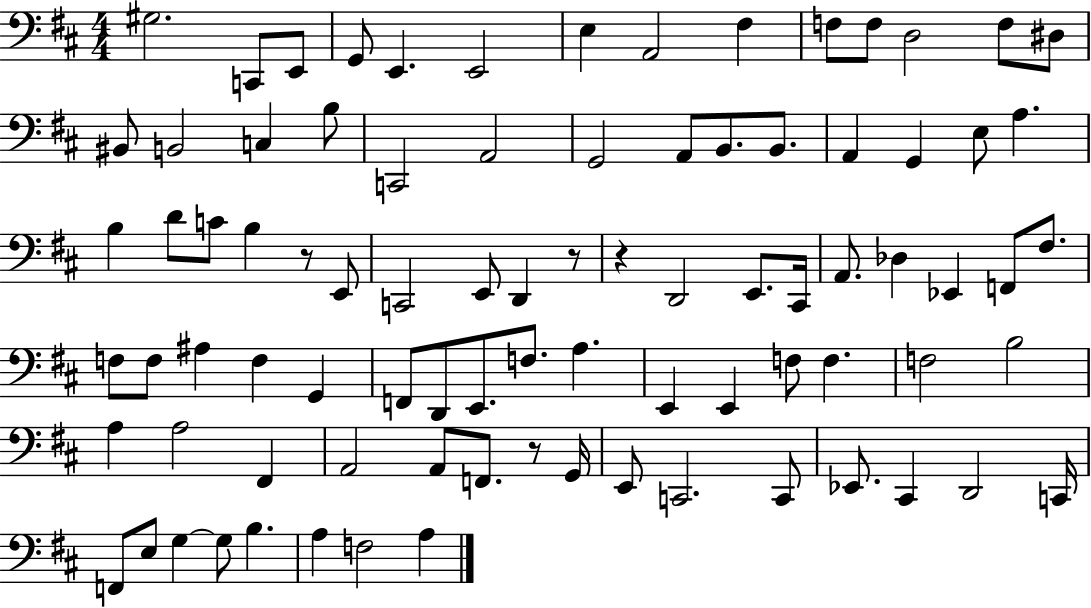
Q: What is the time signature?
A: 4/4